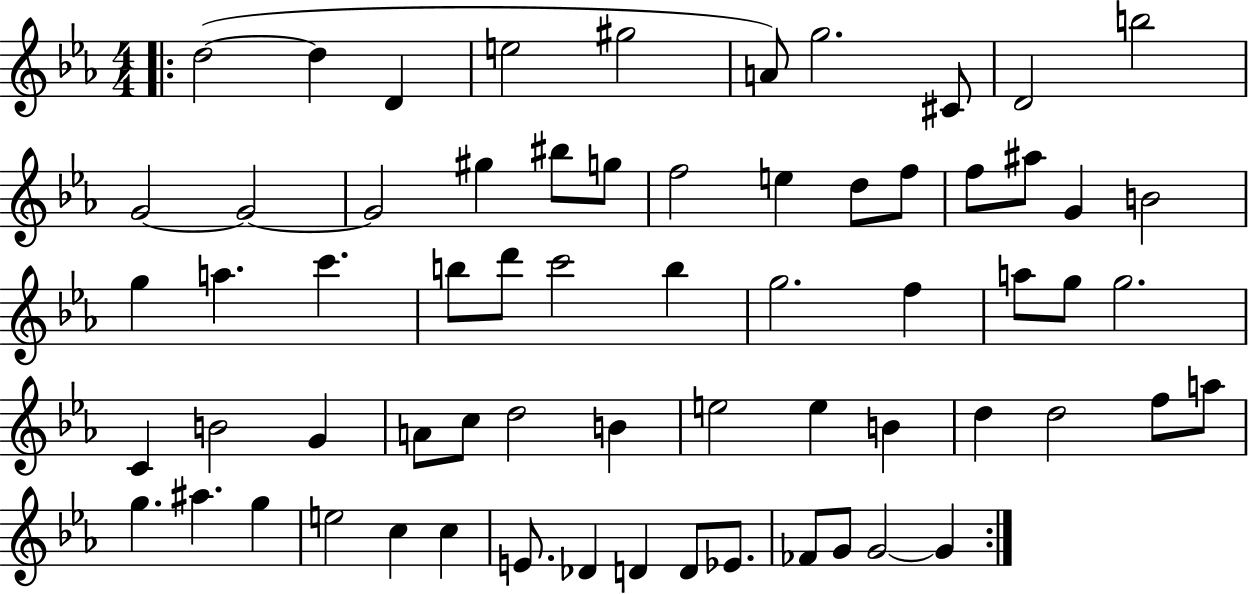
{
  \clef treble
  \numericTimeSignature
  \time 4/4
  \key ees \major
  \repeat volta 2 { \bar ".|:" d''2~( d''4 d'4 | e''2 gis''2 | a'8) g''2. cis'8 | d'2 b''2 | \break g'2~ g'2~ | g'2 gis''4 bis''8 g''8 | f''2 e''4 d''8 f''8 | f''8 ais''8 g'4 b'2 | \break g''4 a''4. c'''4. | b''8 d'''8 c'''2 b''4 | g''2. f''4 | a''8 g''8 g''2. | \break c'4 b'2 g'4 | a'8 c''8 d''2 b'4 | e''2 e''4 b'4 | d''4 d''2 f''8 a''8 | \break g''4. ais''4. g''4 | e''2 c''4 c''4 | e'8. des'4 d'4 d'8 ees'8. | fes'8 g'8 g'2~ g'4 | \break }
}